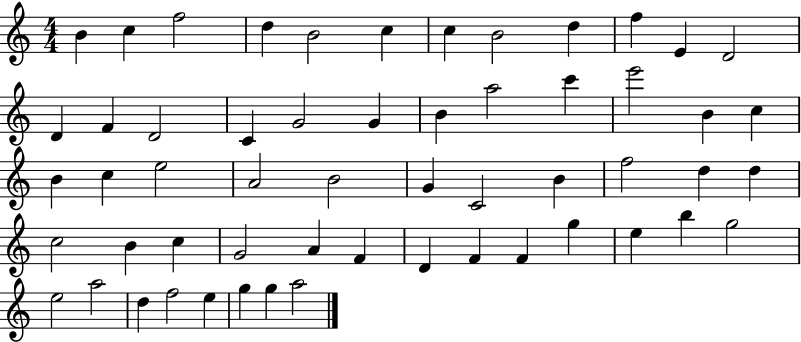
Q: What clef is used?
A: treble